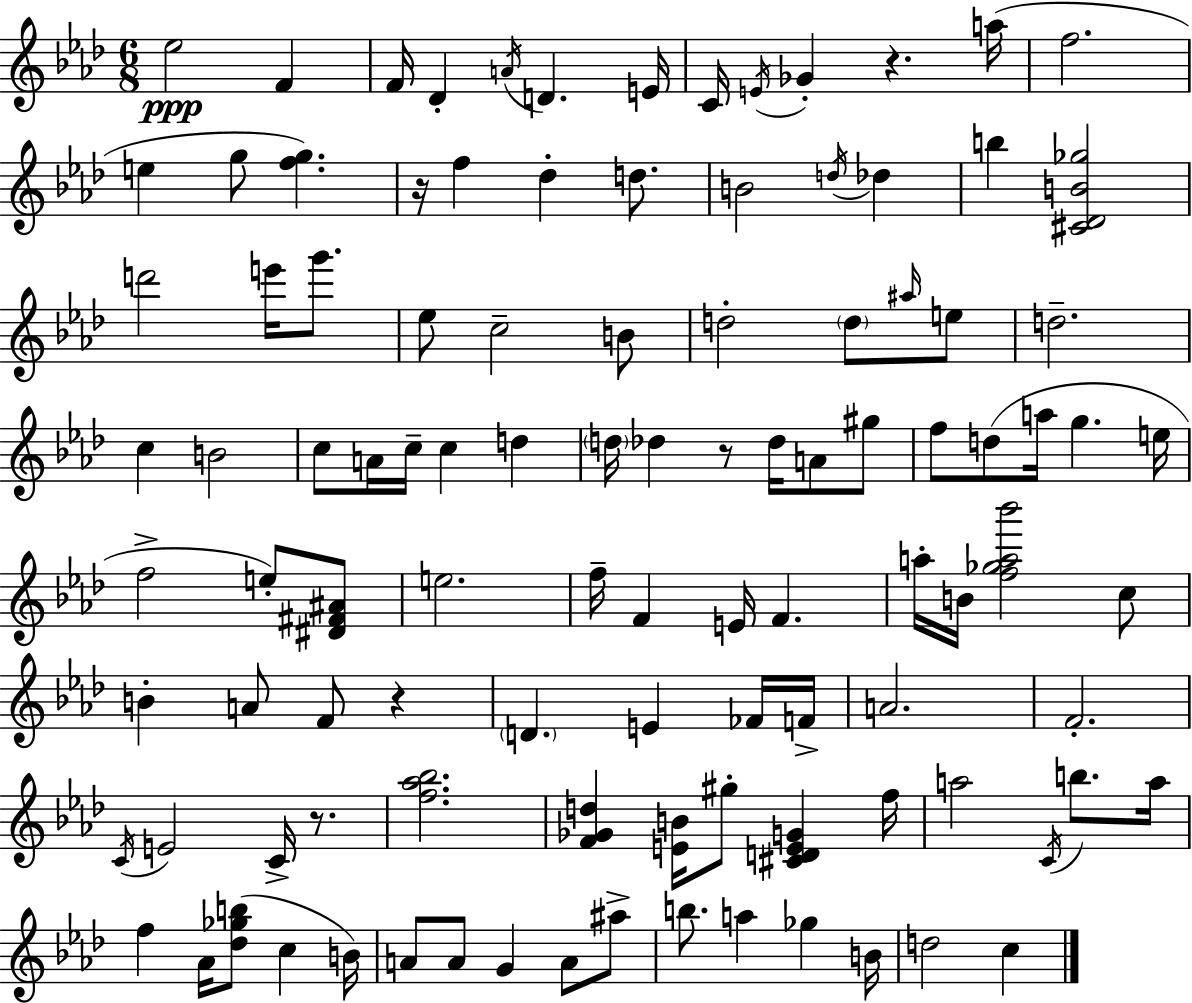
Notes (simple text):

Eb5/h F4/q F4/s Db4/q {A4/s} D4/q. E4/s C4/s {E4/s} Gb4/q R/q. A5/s F5/h. E5/q G5/e [F5,G5]/q. R/s F5/q Db5/q D5/e. B4/h {D5/s} Db5/q B5/q [C#4,Db4,B4,Gb5]/h D6/h E6/s G6/e. Eb5/e C5/h B4/e D5/h D5/e {A#5/s} E5/e D5/h. C5/q B4/h C5/e A4/s C5/s C5/q D5/q D5/s Db5/q R/e Db5/s A4/e G#5/e F5/e D5/e A5/s G5/q. E5/s F5/h E5/e [D#4,F#4,A#4]/e E5/h. F5/s F4/q E4/s F4/q. A5/s B4/s [F5,Gb5,A5,Bb6]/h C5/e B4/q A4/e F4/e R/q D4/q. E4/q Fb4/s F4/s A4/h. F4/h. {C4/s} E4/h C4/s R/e. [F5,Ab5,Bb5]/h. [F4,Gb4,D5]/q [E4,B4]/s G#5/e [C#4,D4,E4,G4]/q F5/s A5/h {C4/s} B5/e. A5/s F5/q Ab4/s [Db5,Gb5,B5]/e C5/q B4/s A4/e A4/e G4/q A4/e A#5/e B5/e. A5/q Gb5/q B4/s D5/h C5/q